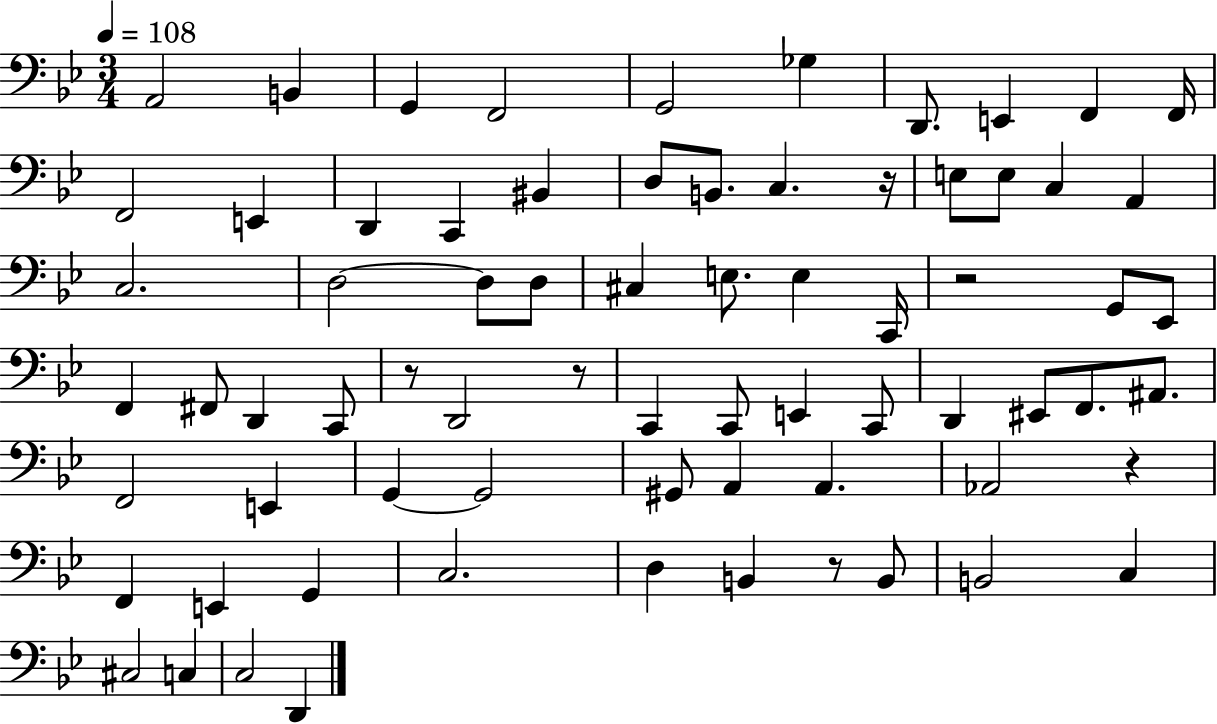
A2/h B2/q G2/q F2/h G2/h Gb3/q D2/e. E2/q F2/q F2/s F2/h E2/q D2/q C2/q B#2/q D3/e B2/e. C3/q. R/s E3/e E3/e C3/q A2/q C3/h. D3/h D3/e D3/e C#3/q E3/e. E3/q C2/s R/h G2/e Eb2/e F2/q F#2/e D2/q C2/e R/e D2/h R/e C2/q C2/e E2/q C2/e D2/q E#2/e F2/e. A#2/e. F2/h E2/q G2/q G2/h G#2/e A2/q A2/q. Ab2/h R/q F2/q E2/q G2/q C3/h. D3/q B2/q R/e B2/e B2/h C3/q C#3/h C3/q C3/h D2/q